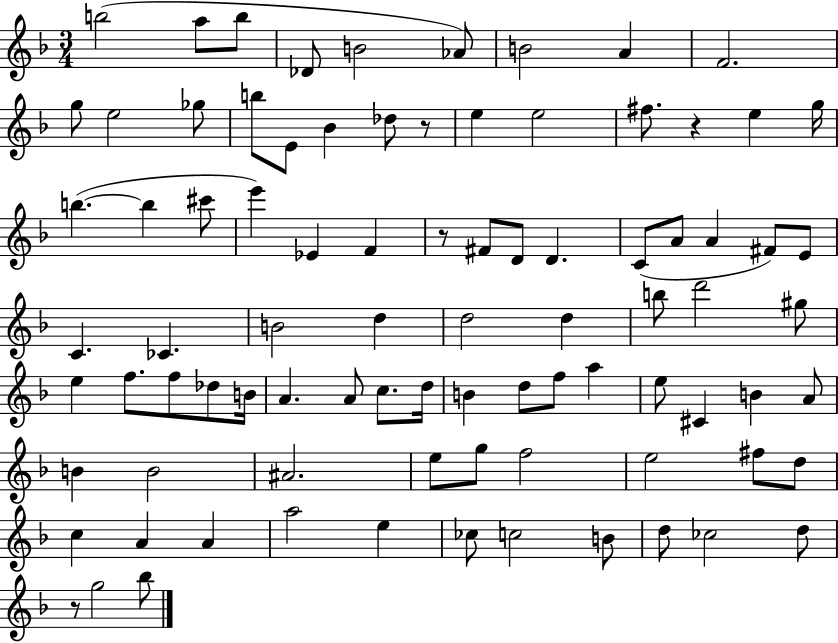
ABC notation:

X:1
T:
M:3/4
L:1/8
K:F
(=b4 a =b | _D =B4 _A) | =B4 A2 | F6 |
g e4 _g | =b E _B2 _d z | e2 e4 | ^f3/2 z2 e2 g/2 |
(=b3- =b2 ^c' | e'2) _E2 F2 | z ^F D D3 | (C A A2 ^F) E |
C3 _C3 | =B4 d2 | d4 d2 | =b d'4 ^g |
e2 f3/2 f _d =B/2 | A3 A c3/2 d/2 | =B2 d f a2 | e ^C2 =B2 A |
=B2 =B4 | ^A6 | e g f4 | e4 ^f d |
c2 A2 A2 | a4 e2 | _c =c4 =B | d _c4 d |
z g4 b |]